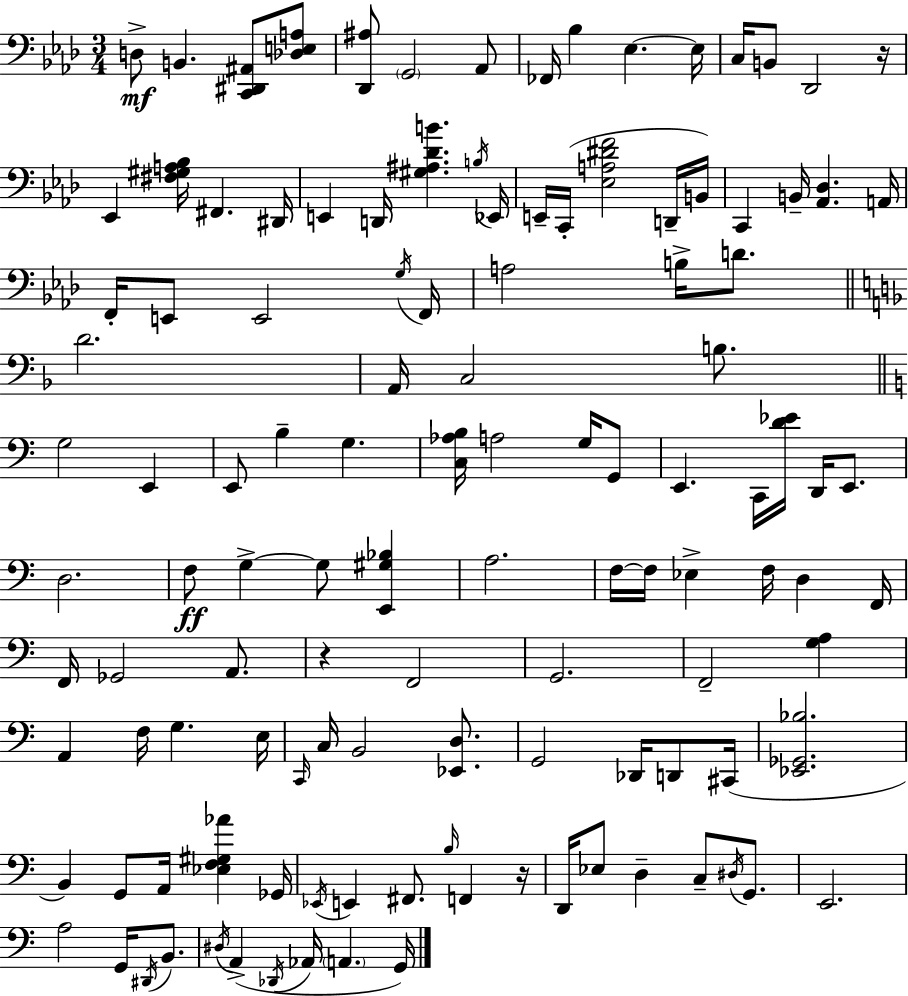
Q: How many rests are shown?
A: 3